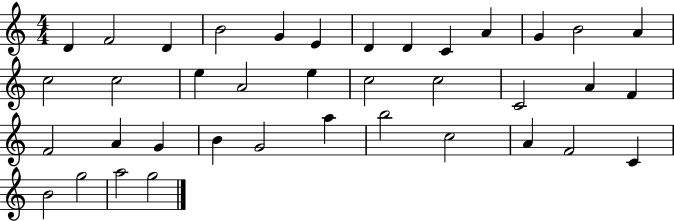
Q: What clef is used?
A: treble